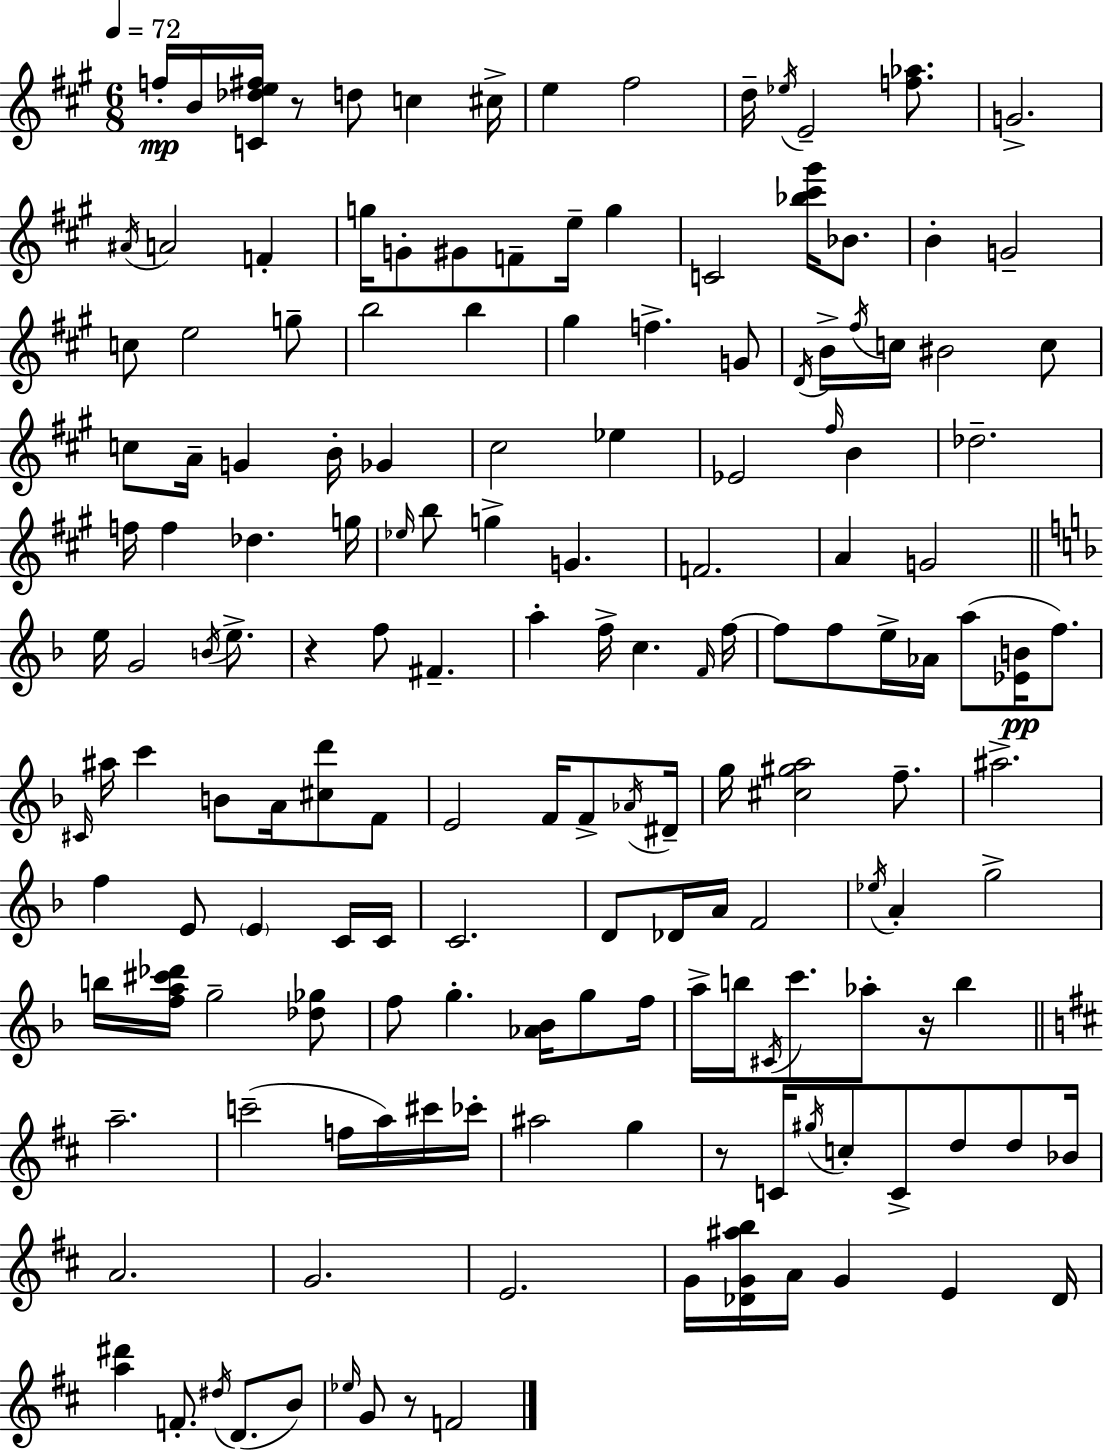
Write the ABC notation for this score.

X:1
T:
M:6/8
L:1/8
Q:1/4=72
K:A
!mp!.=f/2 B/2 [=C_de^f]/2 z =d =c2 !accent!^c/2 | e2 f4 | !tenuto!d/2 {/_e/2} !tenuto!=E4 [=f_a]3/2 | !accent!=G6 |
{/^A/2} =A4 .=F2 | =g/2 .=G ^G !tenuto!=F !tenuto!e/2 =g2 | =C4 [_b^c'g']/2 _B3/2 | .B2 !tenuto!=G4 |
=c e4 !tenuto!=g | b4 b2 | g2 !accent!=f3 =G | {/D/2} !accent!B/2 {/f/2} =c/2 ^B4 =c |
=c !tenuto!A/2 =G2 .B/2 _G2 | c4 _e2 | _E4 {f/2} B2 | !tenuto!_d6 |
=f/2 =f2 _d3 =g/2 | {_e/2} b !accent!=g2 =G3 | =F6 | A2 =G4 ||
K:F
e/2 G4 {/=B/2} !accent!e3/2 | z2 f !tenuto!^F3 | .a2 !accent!f/2 c3 {F/2} f/2- | f f !accent!e/2 _A/2 (=a !pp![_E=B]/2 f3/2) |
{^C/2} ^a/2 =c'2 =B =A/2 [^cd'] F | E4 F/2 !accent!F {/_A/2} !tenuto!^D/2 | g/2 [^c^ga]4 !tenuto!f3/2 | !accent!^a6 |
f2 E E2 C/2 C/2 | C6 | D _D/2 A/2 F4 | {/_e/2} .A2 !accent!g4 |
=b/2 [fa^c'_d']/2 !tenuto!g4 [_d_g] | f .g3 [_AB]/2 g f/2 | !accent!a/2 =b/2 {/^C/2} =c'3/2 ._a z/2 =b2 ||
K:D
!tenuto!a6 | (!tenuto!=c'4 =f/2 a/2) ^c'/2 ._c'/2 | ^a4 g2 | z =C/2 {/^g/2} .=c !accent!=C d d _B/2 |
A6 | G6 | E6 | G/2 [_DG^ab]/2 =A/2 G2 E2 _D/2 |
[a^d']2 .=F3/2 {/^d/2} (=D3/2 B) | {_e/2} G z =F4 |]